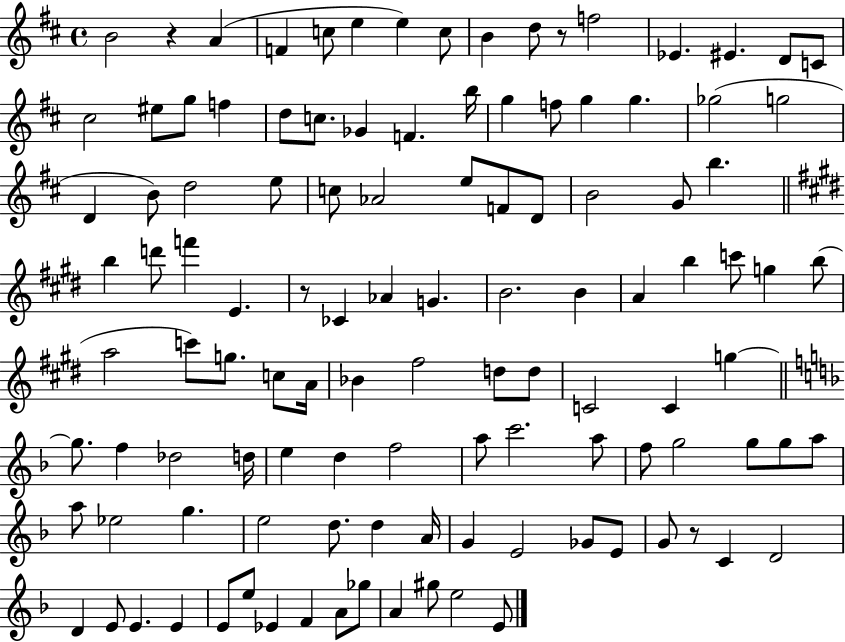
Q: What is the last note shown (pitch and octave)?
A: E4